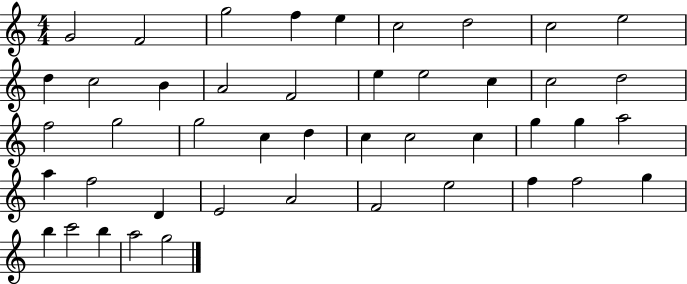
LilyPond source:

{
  \clef treble
  \numericTimeSignature
  \time 4/4
  \key c \major
  g'2 f'2 | g''2 f''4 e''4 | c''2 d''2 | c''2 e''2 | \break d''4 c''2 b'4 | a'2 f'2 | e''4 e''2 c''4 | c''2 d''2 | \break f''2 g''2 | g''2 c''4 d''4 | c''4 c''2 c''4 | g''4 g''4 a''2 | \break a''4 f''2 d'4 | e'2 a'2 | f'2 e''2 | f''4 f''2 g''4 | \break b''4 c'''2 b''4 | a''2 g''2 | \bar "|."
}